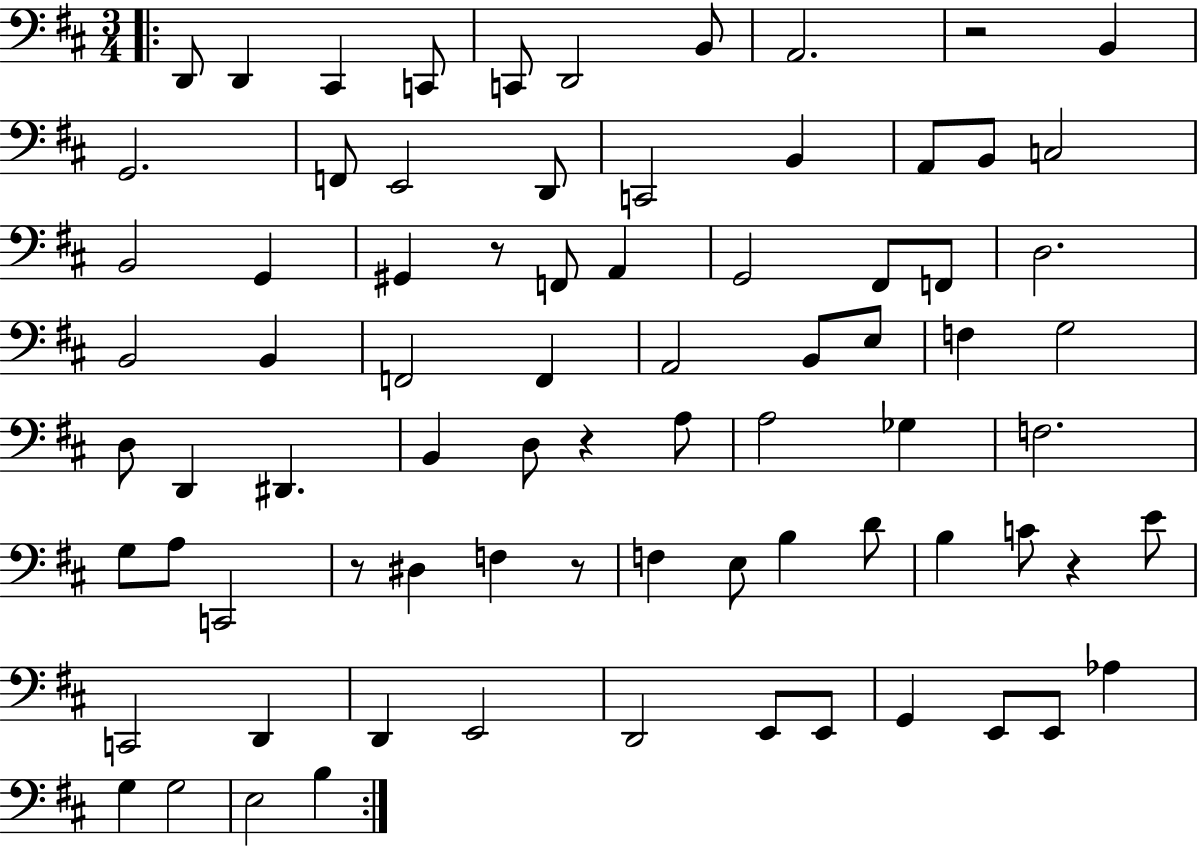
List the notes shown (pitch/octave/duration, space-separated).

D2/e D2/q C#2/q C2/e C2/e D2/h B2/e A2/h. R/h B2/q G2/h. F2/e E2/h D2/e C2/h B2/q A2/e B2/e C3/h B2/h G2/q G#2/q R/e F2/e A2/q G2/h F#2/e F2/e D3/h. B2/h B2/q F2/h F2/q A2/h B2/e E3/e F3/q G3/h D3/e D2/q D#2/q. B2/q D3/e R/q A3/e A3/h Gb3/q F3/h. G3/e A3/e C2/h R/e D#3/q F3/q R/e F3/q E3/e B3/q D4/e B3/q C4/e R/q E4/e C2/h D2/q D2/q E2/h D2/h E2/e E2/e G2/q E2/e E2/e Ab3/q G3/q G3/h E3/h B3/q